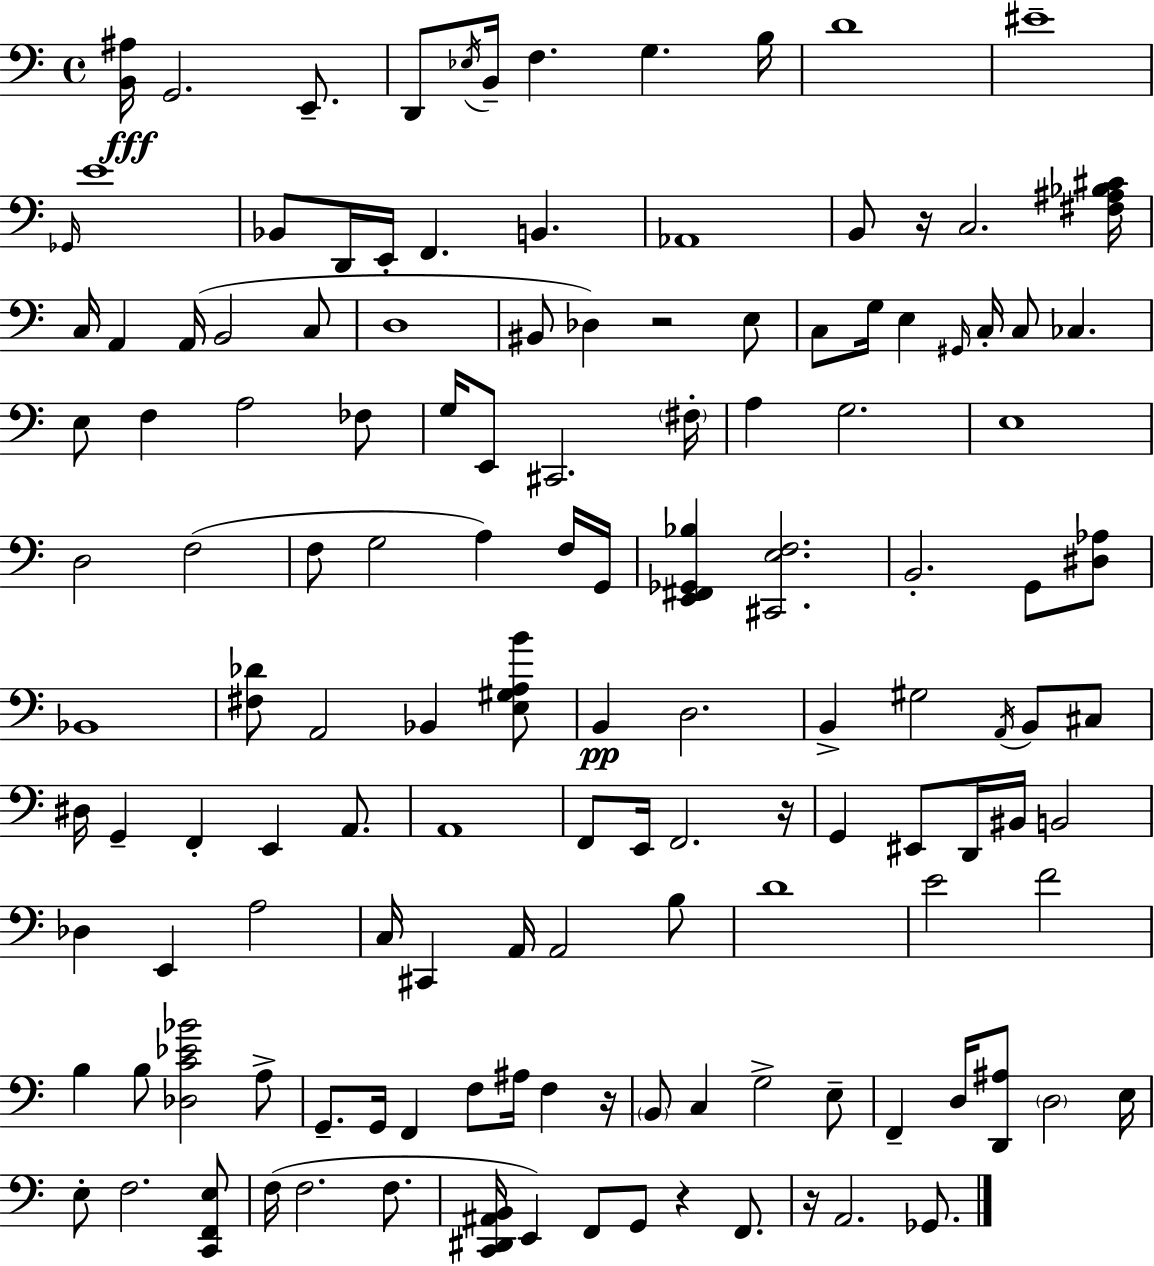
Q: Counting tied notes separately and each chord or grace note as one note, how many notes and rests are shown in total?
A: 136